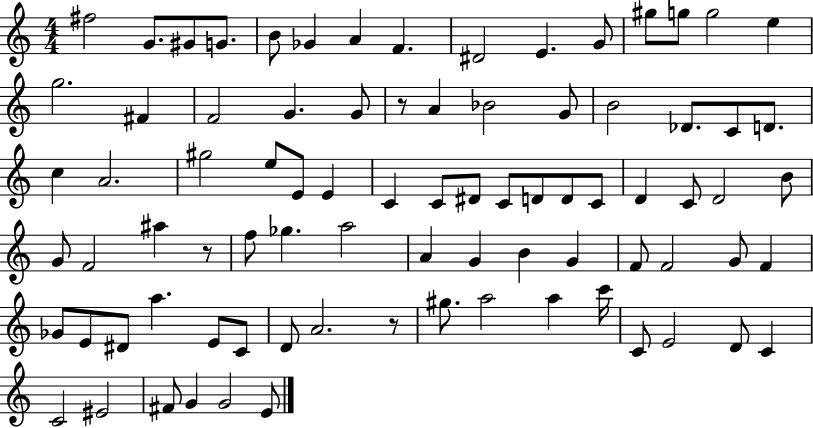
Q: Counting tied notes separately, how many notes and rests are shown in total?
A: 83